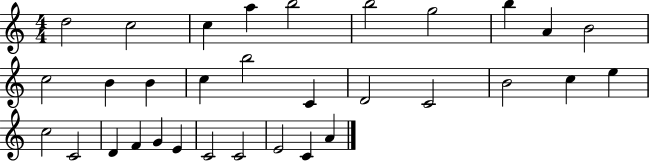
{
  \clef treble
  \numericTimeSignature
  \time 4/4
  \key c \major
  d''2 c''2 | c''4 a''4 b''2 | b''2 g''2 | b''4 a'4 b'2 | \break c''2 b'4 b'4 | c''4 b''2 c'4 | d'2 c'2 | b'2 c''4 e''4 | \break c''2 c'2 | d'4 f'4 g'4 e'4 | c'2 c'2 | e'2 c'4 a'4 | \break \bar "|."
}